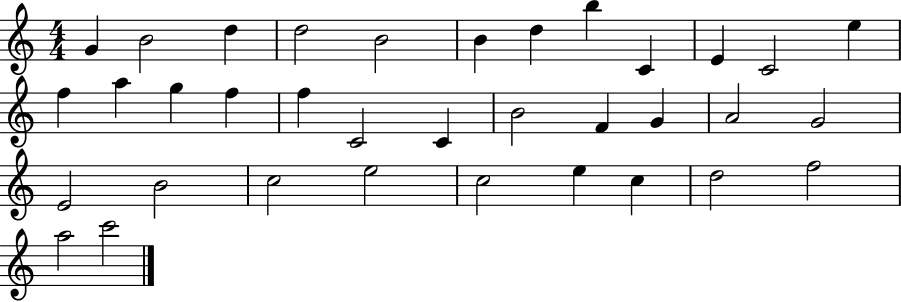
G4/q B4/h D5/q D5/h B4/h B4/q D5/q B5/q C4/q E4/q C4/h E5/q F5/q A5/q G5/q F5/q F5/q C4/h C4/q B4/h F4/q G4/q A4/h G4/h E4/h B4/h C5/h E5/h C5/h E5/q C5/q D5/h F5/h A5/h C6/h